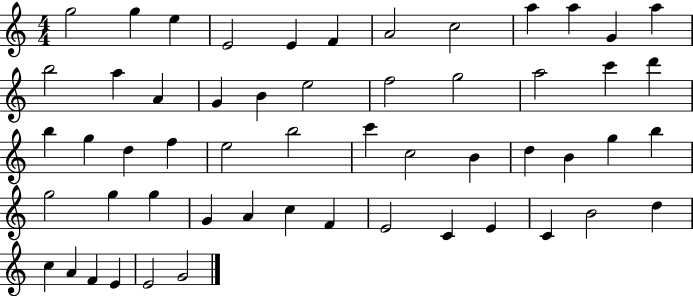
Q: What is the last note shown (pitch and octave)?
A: G4